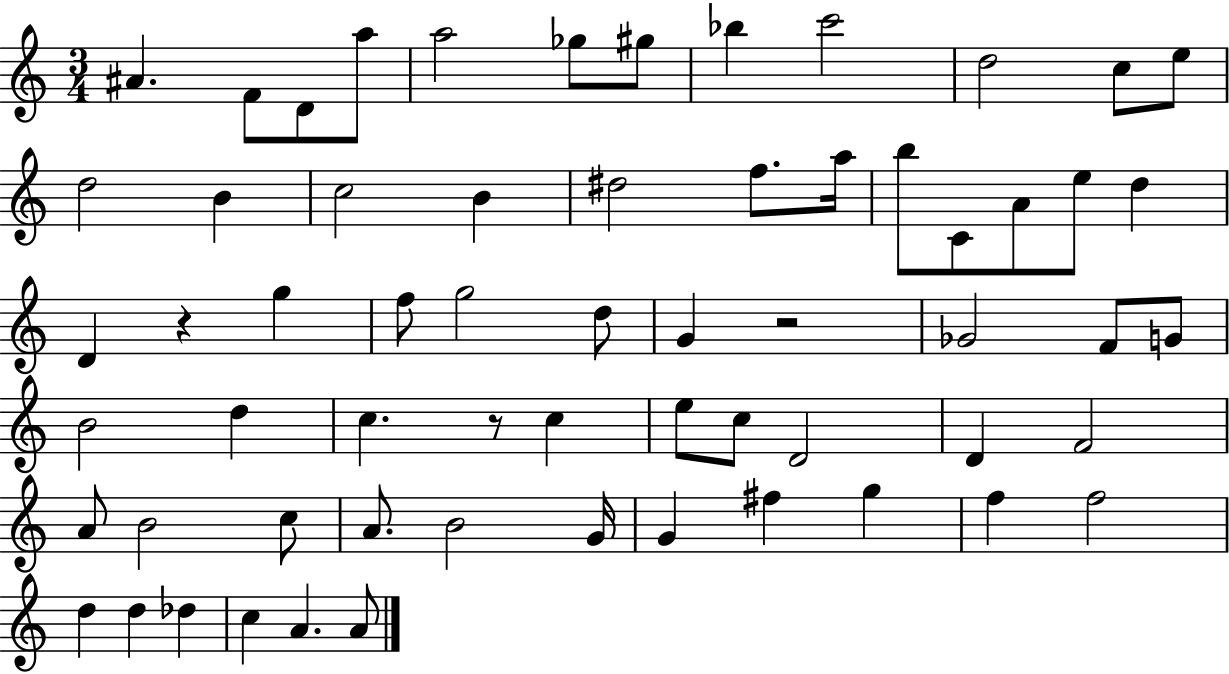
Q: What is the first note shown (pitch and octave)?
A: A#4